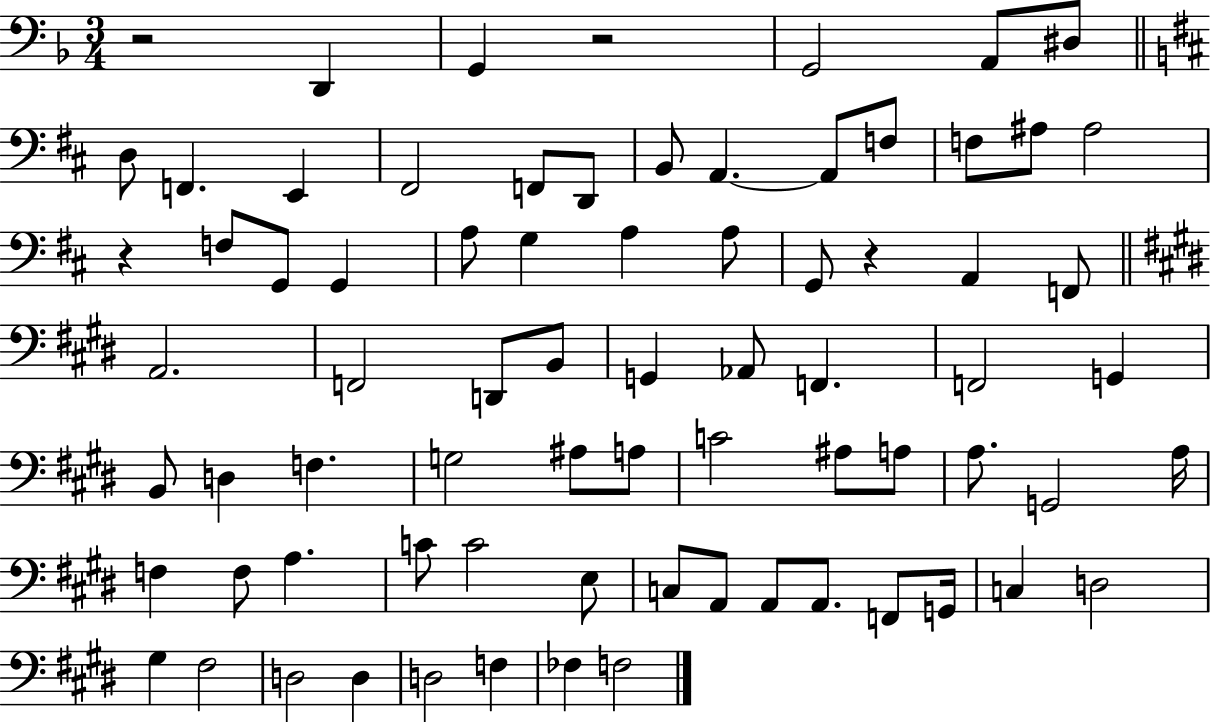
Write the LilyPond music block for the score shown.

{
  \clef bass
  \numericTimeSignature
  \time 3/4
  \key f \major
  r2 d,4 | g,4 r2 | g,2 a,8 dis8 | \bar "||" \break \key b \minor d8 f,4. e,4 | fis,2 f,8 d,8 | b,8 a,4.~ a,8 f8 | f8 ais8 ais2 | \break r4 f8 g,8 g,4 | a8 g4 a4 a8 | g,8 r4 a,4 f,8 | \bar "||" \break \key e \major a,2. | f,2 d,8 b,8 | g,4 aes,8 f,4. | f,2 g,4 | \break b,8 d4 f4. | g2 ais8 a8 | c'2 ais8 a8 | a8. g,2 a16 | \break f4 f8 a4. | c'8 c'2 e8 | c8 a,8 a,8 a,8. f,8 g,16 | c4 d2 | \break gis4 fis2 | d2 d4 | d2 f4 | fes4 f2 | \break \bar "|."
}